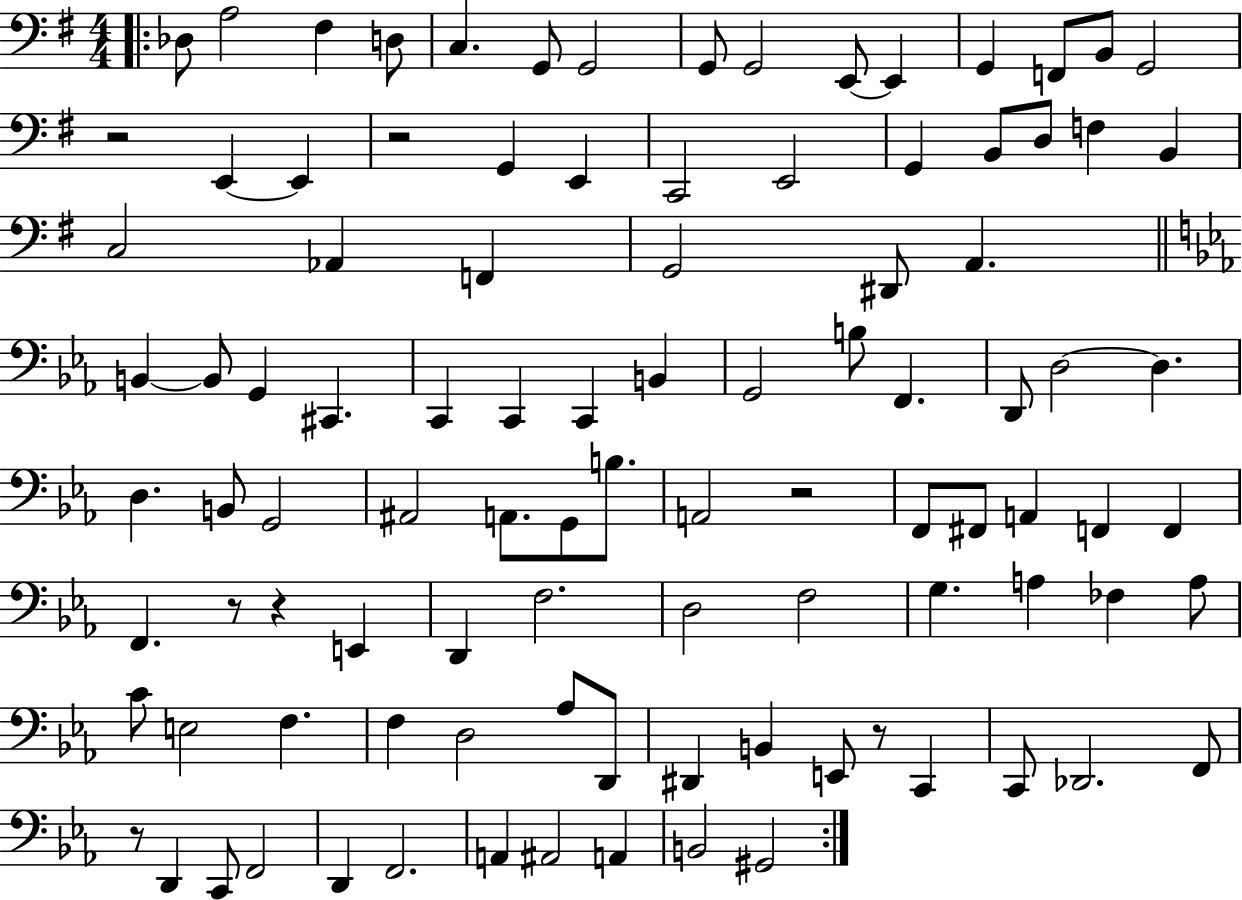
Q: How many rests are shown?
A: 7